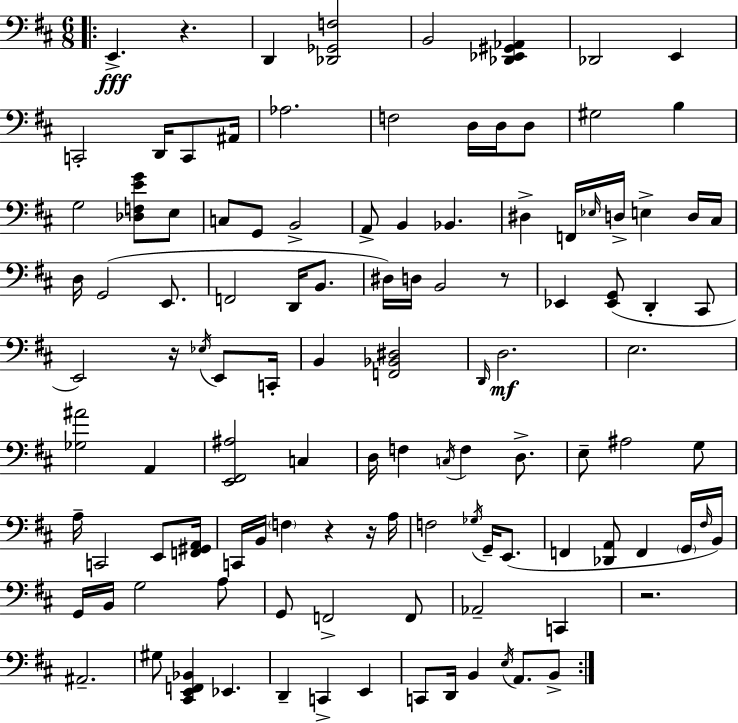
{
  \clef bass
  \numericTimeSignature
  \time 6/8
  \key d \major
  \repeat volta 2 { \bar ".|:" e,4.->\fff r4. | d,4 <des, ges, f>2 | b,2 <des, ees, gis, aes,>4 | des,2 e,4 | \break c,2-. d,16 c,8 ais,16 | aes2. | f2 d16 d16 d8 | gis2 b4 | \break g2 <des f e' g'>8 e8 | c8 g,8 b,2-> | a,8-> b,4 bes,4. | dis4-> f,16 \grace { ees16 } d16-> e4-> d16 cis16 | \break d16 g,2( e,8. | f,2 d,16 b,8. | dis16) d16 b,2 r8 | ees,4 <ees, g,>8( d,4-. cis,8 | \break e,2) r16 \acciaccatura { ees16 } e,8 c,16-. | b,4 <f, bes, dis>2 | \grace { d,16 } d2.\mf | e2. | \break <ges ais'>2 a,4 | <e, fis, ais>2 c4 | d16 f4 \acciaccatura { c16 } f4 d8.-> | e8-- ais2 g8 | \break a16-- c,2 e,8 <f, gis, a,>16 | c,16 b,16 \parenthesize f4 r4 r16 a16 | f2 \acciaccatura { ges16 } g,16-- e,8.( | f,4 <des, a,>8 f,4 \parenthesize g,16 \grace { fis16 }) b,16 | \break g,16 b,16 g2 a8 | g,8 f,2-> f,8 | aes,2-- c,4 | r2. | \break ais,2.-- | gis8 <cis, e, f, bes,>4 ees,4. | d,4-- c,4-> e,4 | c,8 d,16 b,4 \acciaccatura { e16 } a,8. b,8-> | \break }
}